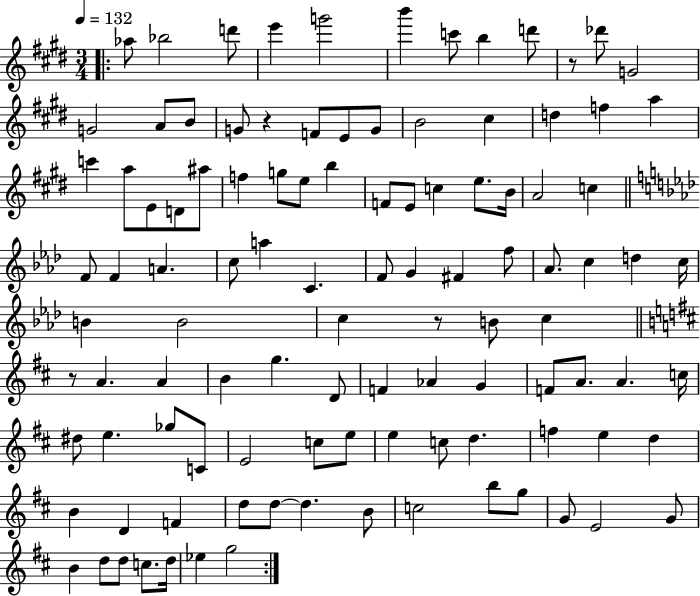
Ab5/e Bb5/h D6/e E6/q G6/h B6/q C6/e B5/q D6/e R/e Db6/e G4/h G4/h A4/e B4/e G4/e R/q F4/e E4/e G4/e B4/h C#5/q D5/q F5/q A5/q C6/q A5/e E4/e D4/e A#5/e F5/q G5/e E5/e B5/q F4/e E4/e C5/q E5/e. B4/s A4/h C5/q F4/e F4/q A4/q. C5/e A5/q C4/q. F4/e G4/q F#4/q F5/e Ab4/e. C5/q D5/q C5/s B4/q B4/h C5/q R/e B4/e C5/q R/e A4/q. A4/q B4/q G5/q. D4/e F4/q Ab4/q G4/q F4/e A4/e. A4/q. C5/s D#5/e E5/q. Gb5/e C4/e E4/h C5/e E5/e E5/q C5/e D5/q. F5/q E5/q D5/q B4/q D4/q F4/q D5/e D5/e D5/q. B4/e C5/h B5/e G5/e G4/e E4/h G4/e B4/q D5/e D5/e C5/e. D5/s Eb5/q G5/h